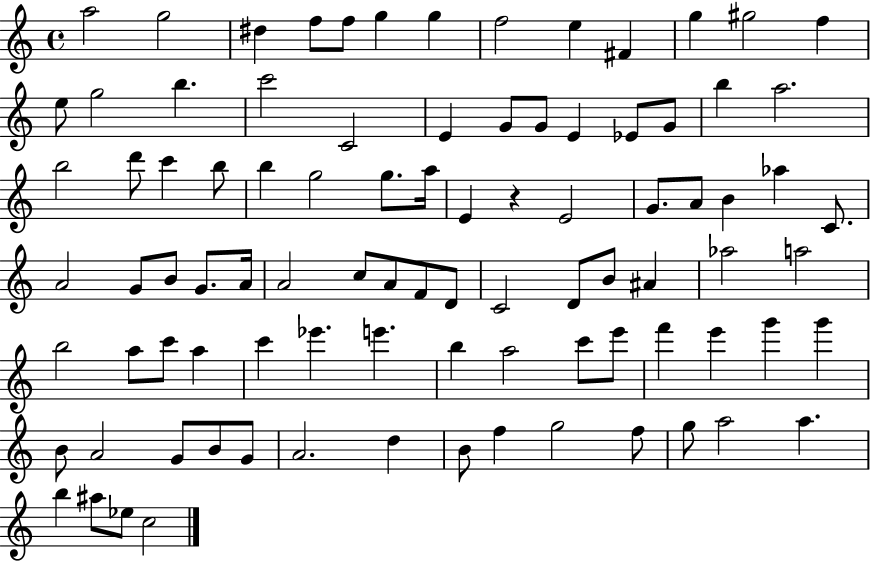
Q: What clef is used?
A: treble